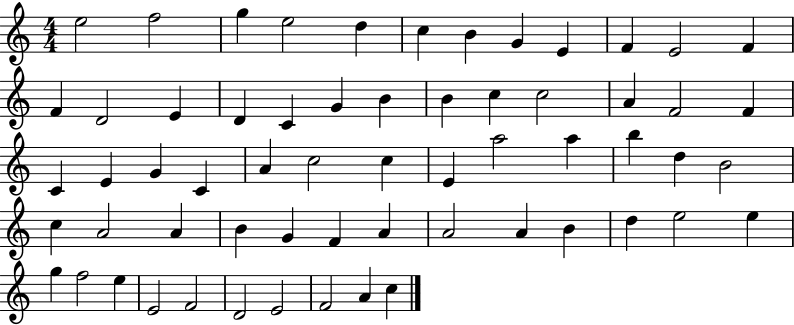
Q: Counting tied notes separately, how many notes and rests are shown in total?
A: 61